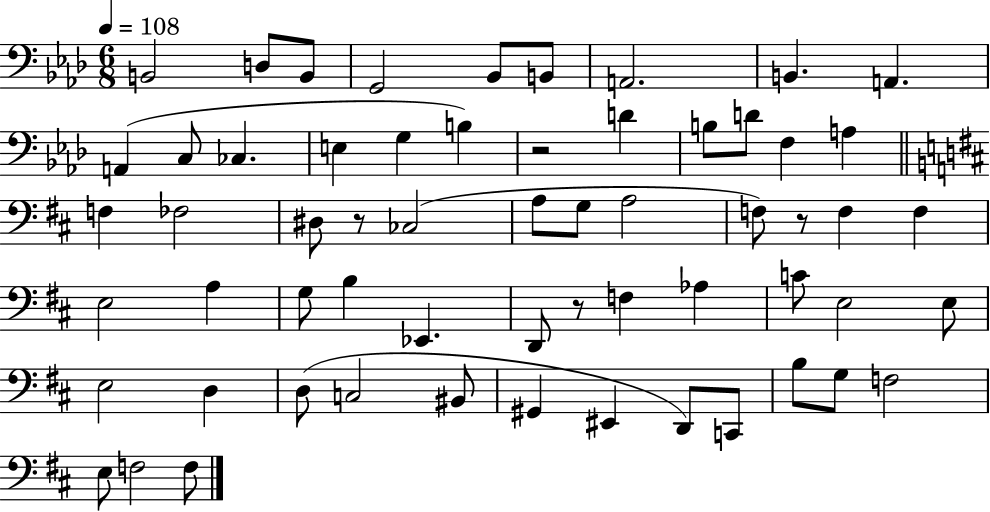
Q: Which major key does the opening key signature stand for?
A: Ab major